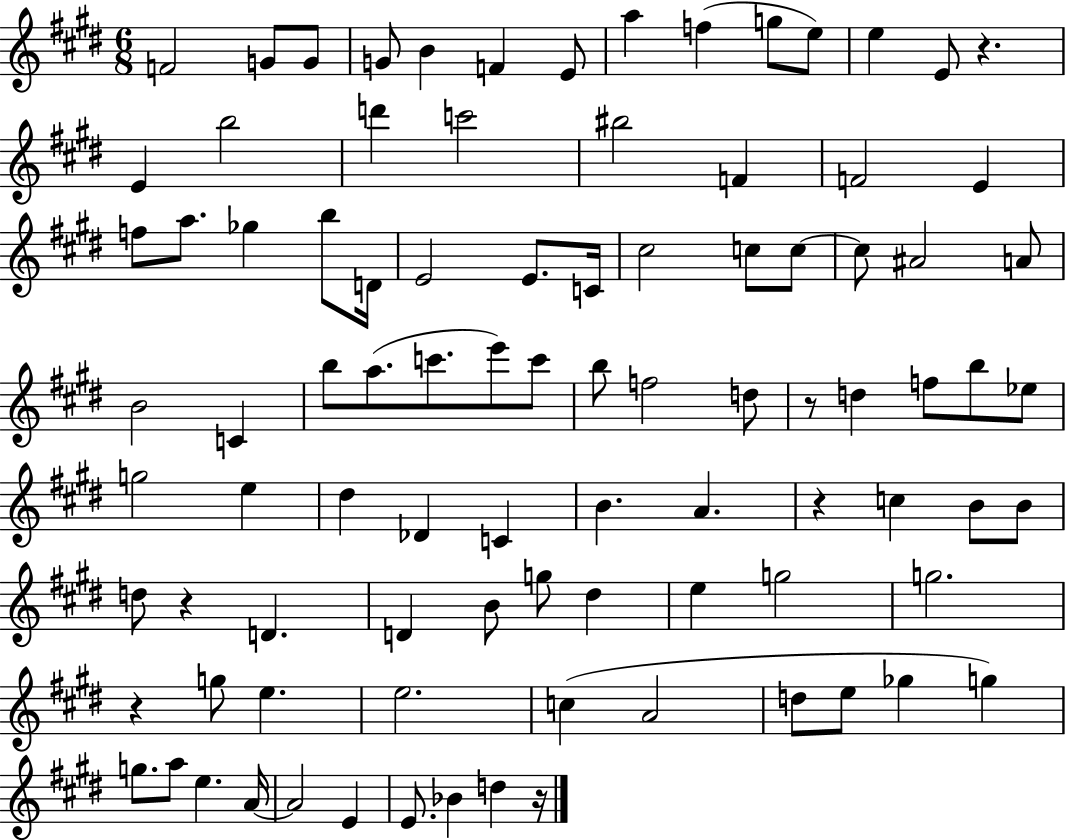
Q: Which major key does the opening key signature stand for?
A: E major